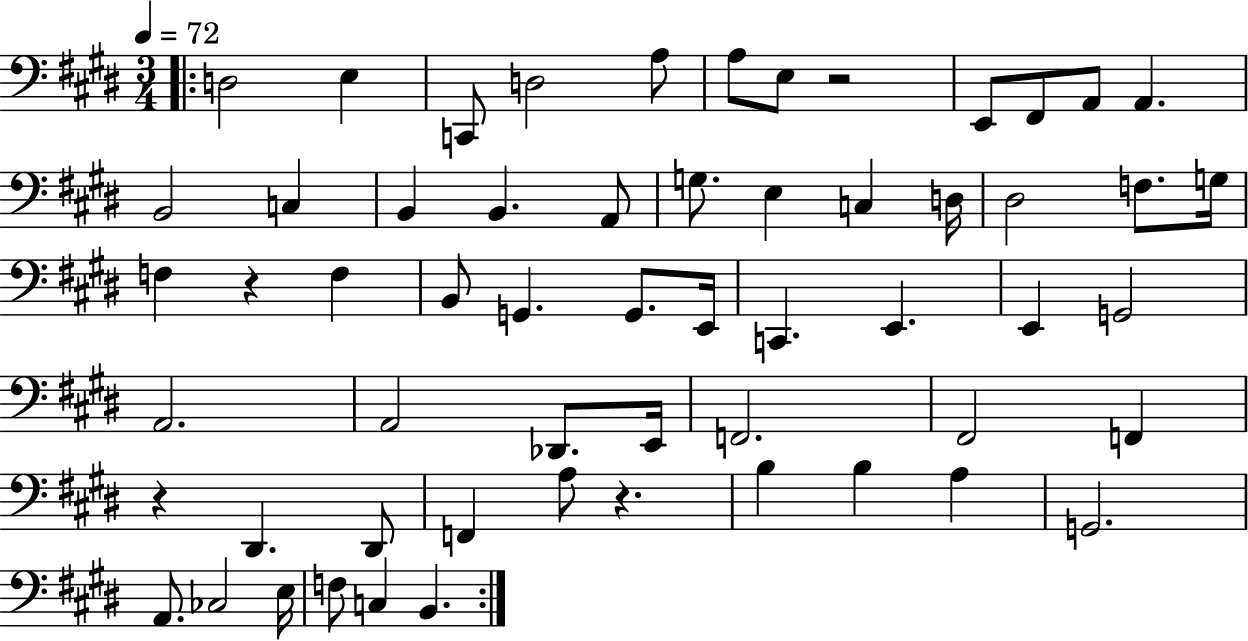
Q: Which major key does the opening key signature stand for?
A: E major